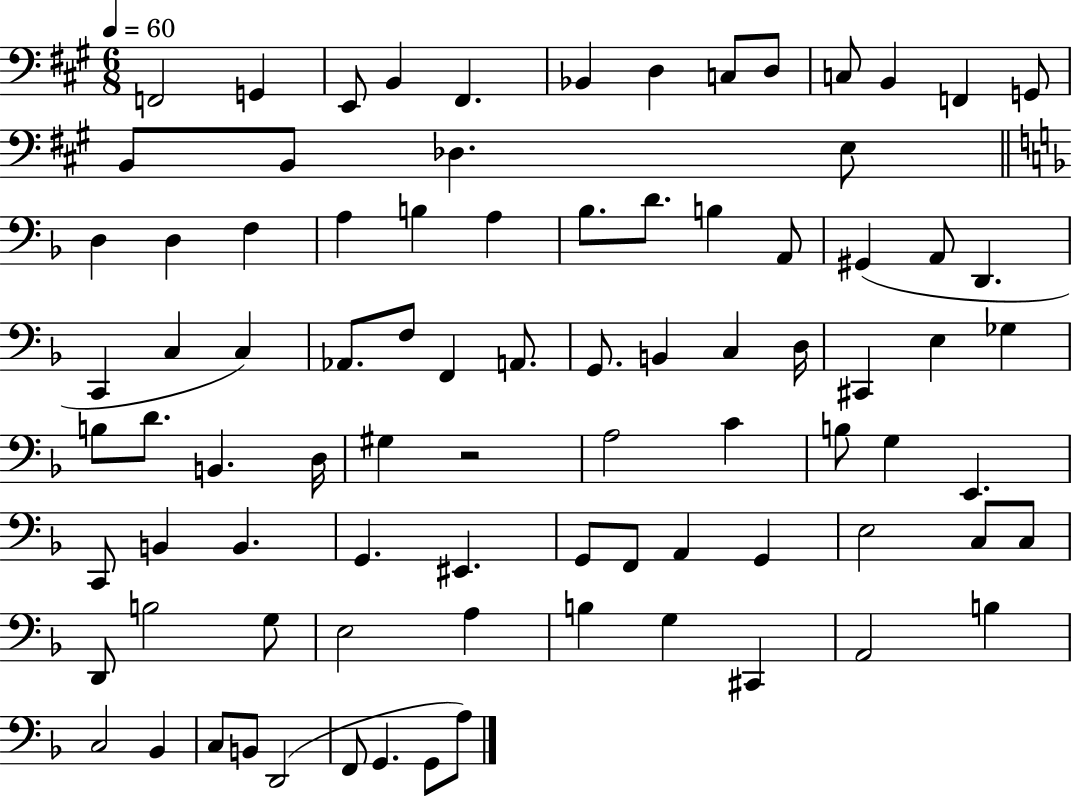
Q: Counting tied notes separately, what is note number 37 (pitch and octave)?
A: A2